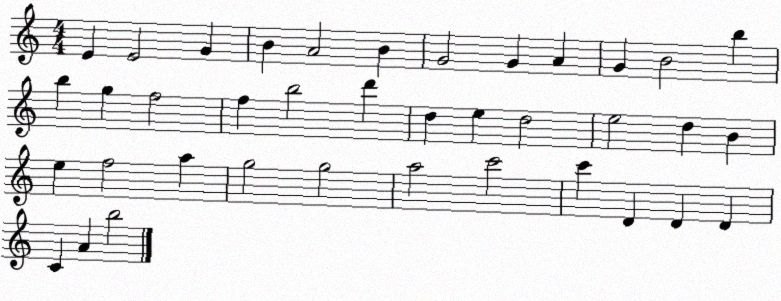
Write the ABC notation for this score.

X:1
T:
M:4/4
L:1/8
K:C
E2 E4 G2 | B2 A4 B2 | G4 G2 A2 | G2 B4 b2 |
b2 g2 f4 | f2 b4 d'2 | d2 e2 d4 | e4 d2 B2 |
e2 f4 a2 | g4 g4 | a4 c'4 | c'2 D2 D2 D2 |
C2 A2 b4 |]